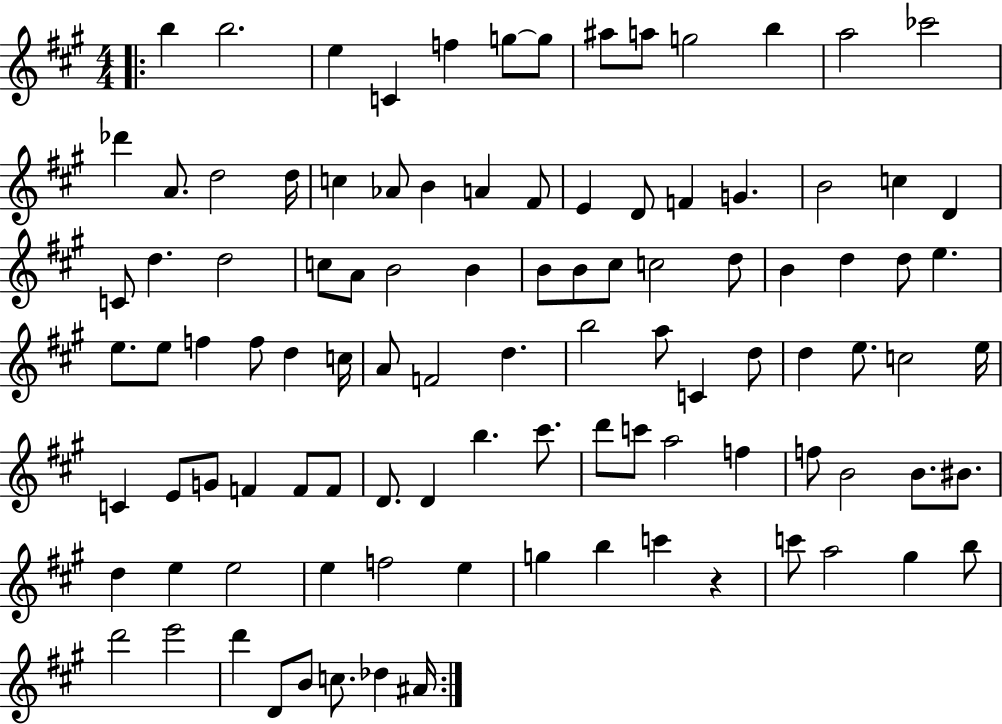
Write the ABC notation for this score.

X:1
T:
M:4/4
L:1/8
K:A
|: b2 b6 | e2 =C2 =f2 =g- =g | ^a =a =g4 b2 | a4 _c'4 |
_d'2 A3/2 =d4 =d/2 | =c2 _A B2 =A2 F | E2 D =F2 =G3 | B4 =c2 D2 |
=C d3 d4 | =c A B4 B2 | B B c =c4 d | B2 d2 d e3 |
e3/2 e =f2 =f d2 =c/2 | A =F4 d3 | b4 a =C2 d | d2 e3/2 =c4 e/2 |
=C2 E =G =F2 =F =F | D3/2 D2 b3 c'3/2 | d' =c' a4 =f2 | =f B4 B3/2 ^B3/2 |
d2 e2 e4 | e2 =f4 e2 | =g2 b2 =c'2 z2 | =c' a4 g2 b |
d'4 e'4 | d'2 D B =c3/2 _d2 ^A/2 :|